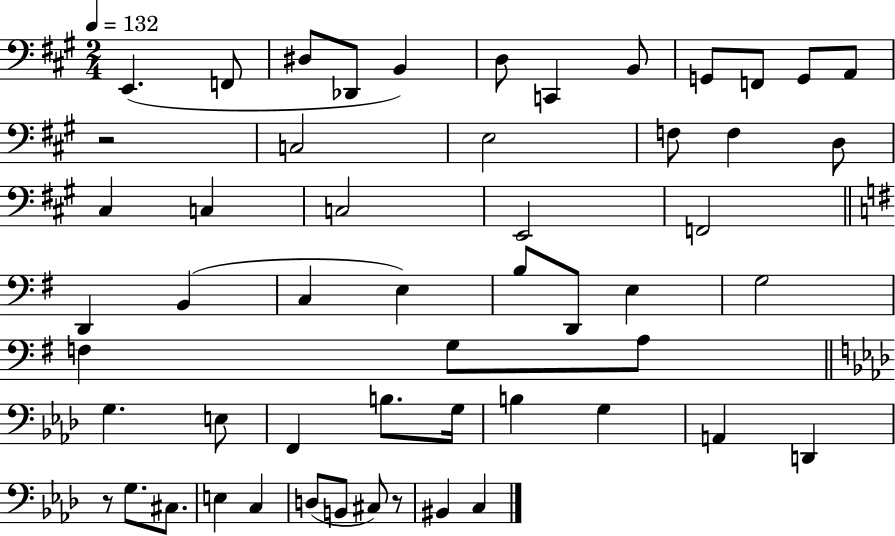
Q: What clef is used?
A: bass